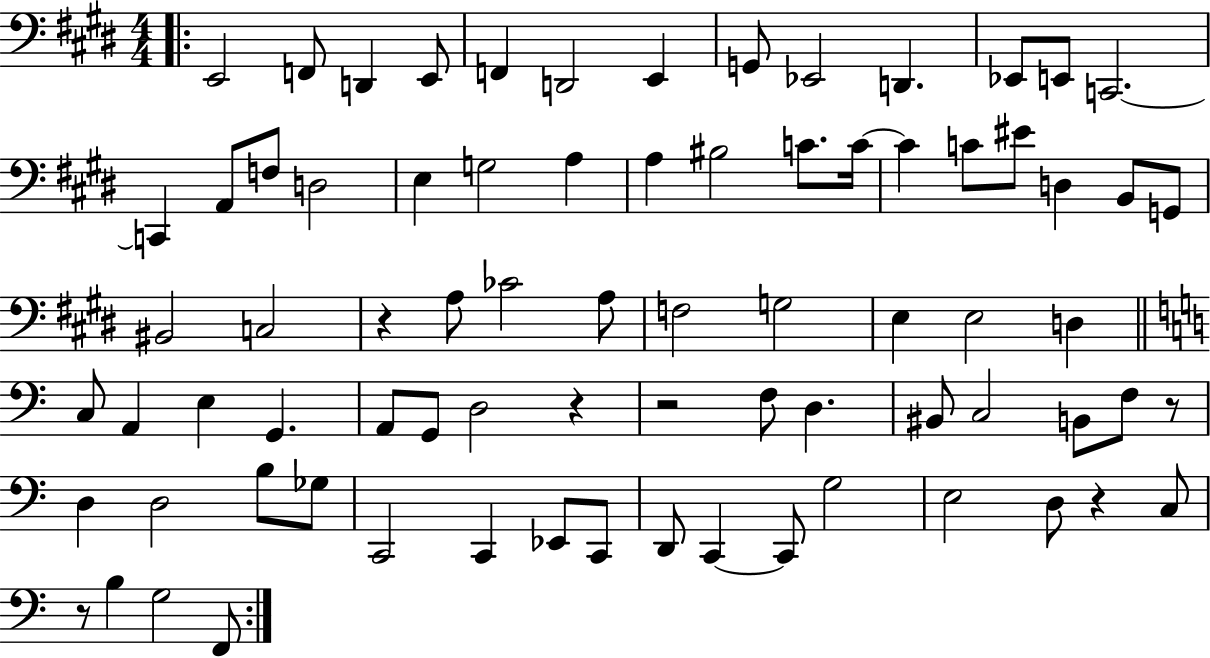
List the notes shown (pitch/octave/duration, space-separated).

E2/h F2/e D2/q E2/e F2/q D2/h E2/q G2/e Eb2/h D2/q. Eb2/e E2/e C2/h. C2/q A2/e F3/e D3/h E3/q G3/h A3/q A3/q B#3/h C4/e. C4/s C4/q C4/e E#4/e D3/q B2/e G2/e B#2/h C3/h R/q A3/e Cb4/h A3/e F3/h G3/h E3/q E3/h D3/q C3/e A2/q E3/q G2/q. A2/e G2/e D3/h R/q R/h F3/e D3/q. B#2/e C3/h B2/e F3/e R/e D3/q D3/h B3/e Gb3/e C2/h C2/q Eb2/e C2/e D2/e C2/q C2/e G3/h E3/h D3/e R/q C3/e R/e B3/q G3/h F2/e